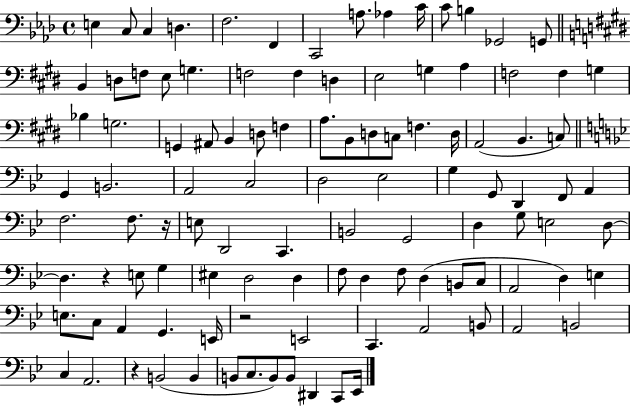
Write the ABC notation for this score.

X:1
T:
M:C
L:1/8
K:Ab clef=bass
=E,2 C, C,2 =D,3 | F,6 F,,2 | C,,4 =A,3/2 _A,2 C/2 | C =B,2 _G,,4 =G,, ||
K:E clef=bass
B,,2 =D, =F, E, =G,3 | =F,4 =F,2 =D,2 | E,4 =G,2 A,2 | =F,4 =F,2 =G,2 |
_B,2 =G,6 | =G,,2 ^A,, B,,2 =D, =F,2 | A,3/2 B,, =D, =C, =F,3 =D,/2 | (A,,4 B,,3 =C,) ||
K:Gm clef=bass
G,,2 =B,,6 | A,,4 C,4 | D,4 E,4 | G,2 G,, D,,2 F,, A,,2 |
F,6 F,3/2 z/2 | =E, D,,4 C,,3 | =B,,4 G,,4 | D,2 G, =E,4 D,- |
D,3 z2 =E, G,2 | ^E,2 D,4 D,2 | F, D,2 F, (D,2 =B,, C, | A,,4 D,2) =E,2 |
=E,3/2 C, A,,2 G,,3 =E,,/2 | z4 =E,,4 | C,,3 A,,4 =B,, | A,,4 =B,,4 |
C,2 A,,6 | z2 (=B,,4 =B,,2 | =B,, C,3/2 =B,,) =B,, ^D,,2 C,, E,,/2 |]